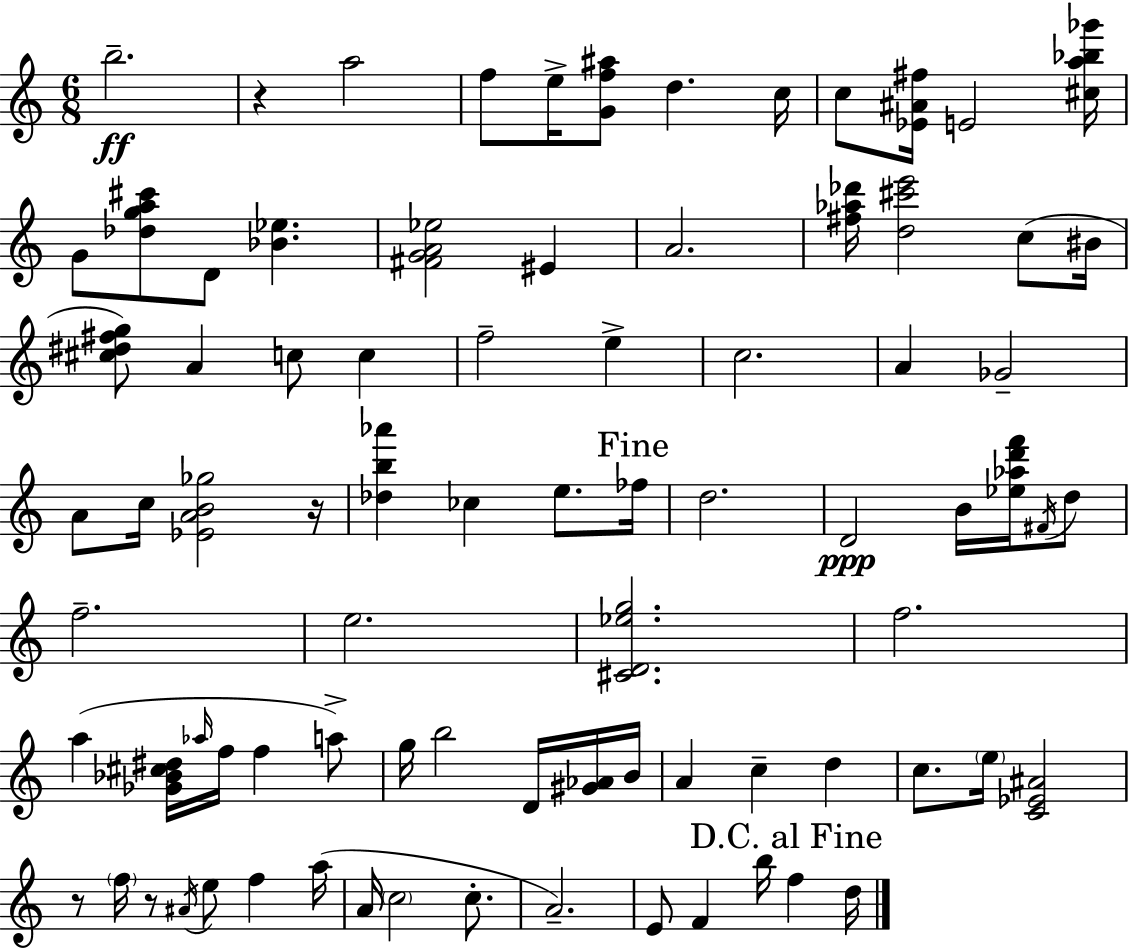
{
  \clef treble
  \numericTimeSignature
  \time 6/8
  \key c \major
  b''2.--\ff | r4 a''2 | f''8 e''16-> <g' f'' ais''>8 d''4. c''16 | c''8 <ees' ais' fis''>16 e'2 <cis'' a'' bes'' ges'''>16 | \break g'8 <des'' g'' a'' cis'''>8 d'8 <bes' ees''>4. | <fis' g' a' ees''>2 eis'4 | a'2. | <fis'' aes'' des'''>16 <d'' cis''' e'''>2 c''8( bis'16 | \break <cis'' dis'' fis'' g''>8) a'4 c''8 c''4 | f''2-- e''4-> | c''2. | a'4 ges'2-- | \break a'8 c''16 <ees' a' b' ges''>2 r16 | <des'' b'' aes'''>4 ces''4 e''8. fes''16 | \once \override Score.RehearsalMark.break-visibility = #begin-of-line-invisible \once \override Score.RehearsalMark.self-alignment-X = #RIGHT \mark "Fine" d''2. | d'2\ppp b'16 <ees'' aes'' d''' f'''>16 \acciaccatura { fis'16 } d''8 | \break f''2.-- | e''2. | <cis' d' ees'' g''>2. | f''2. | \break a''4( <ges' bes' cis'' dis''>16 \grace { aes''16 } f''16 f''4 a''8->) | g''16 b''2 d'16 <gis' aes'>16 b'16 | a'4 c''4-- d''4 | c''8. \parenthesize e''16 <c' ees' ais'>2 | \break r8 \parenthesize f''16 r8 \acciaccatura { ais'16 } e''8 f''4 a''16( | a'16 \parenthesize c''2 c''8.-. | a'2.--) | e'8 f'4 b''16 f''4 d''16 | \break \once \override Score.RehearsalMark.break-visibility = #begin-of-line-invisible \once \override Score.RehearsalMark.self-alignment-X = #RIGHT \mark "D.C. al Fine" \bar "|."
}